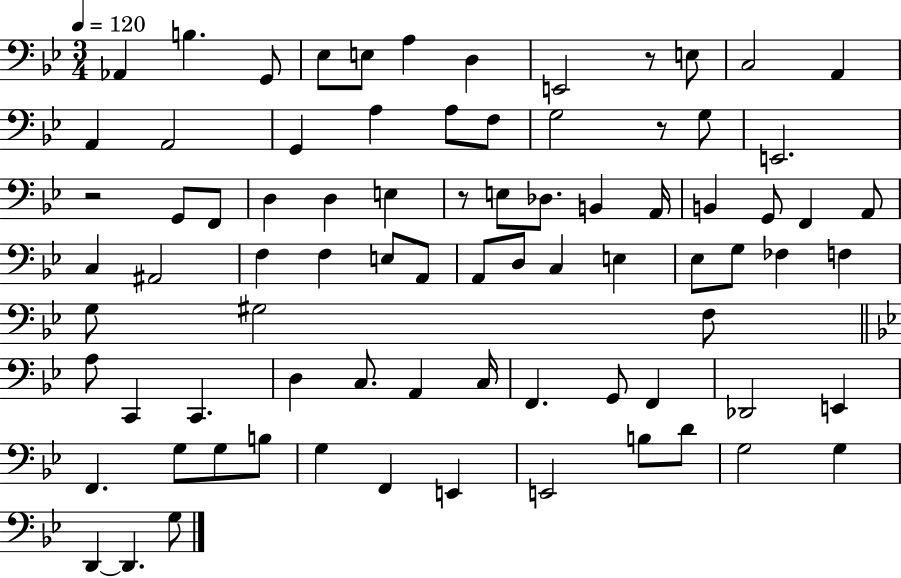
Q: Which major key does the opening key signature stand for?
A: Bb major